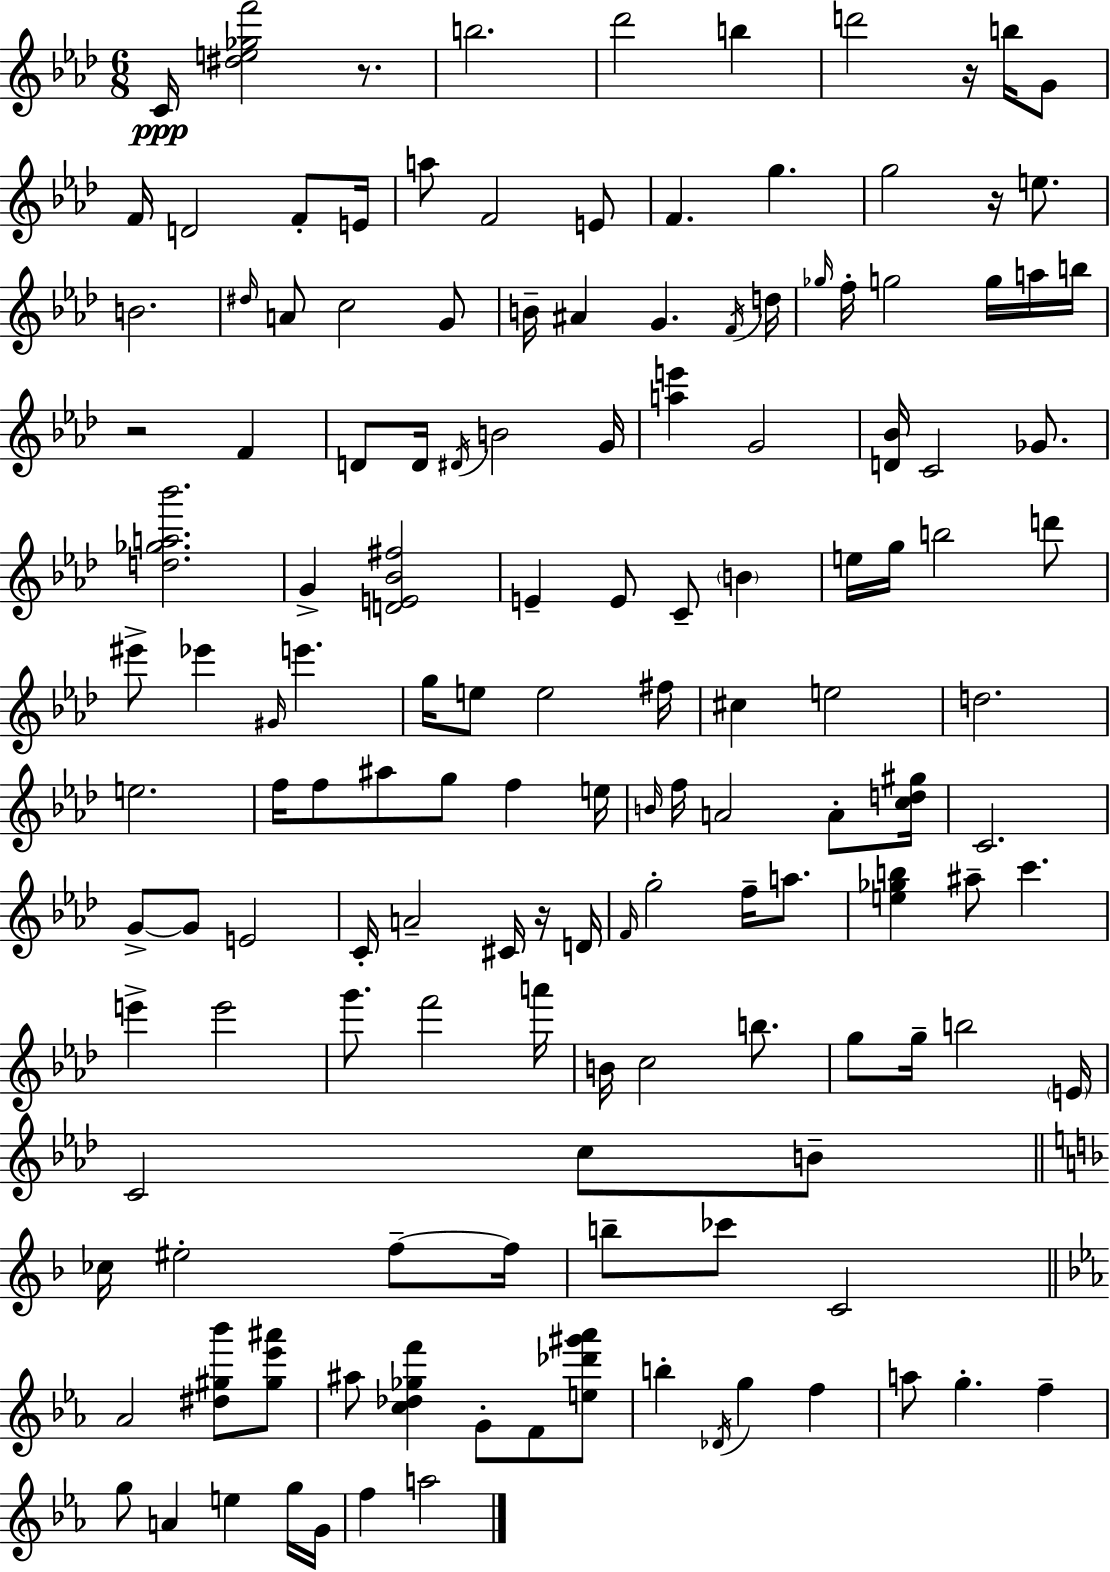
X:1
T:
M:6/8
L:1/8
K:Ab
!ppp!C/2 [^d=e_gf']4 z3/2 | =b6 | d'4 =b2 | =d'4 z/2 =b/2 G |
F/2 =D4 .F =E/2 | =a F4 =E | F3 g3 | g4 z/2 =e3/2 |
=B6 | {^d/2} =A c4 G | !tenuto!=B/2 ^A2 G3 {/F/2} =d/2 | {_g/2} .f/2 =g4 =g/2 =a/2 =b/2 |
z4 F2 | =D =D/2 {/^D/2} =B4 G/2 | [=a=e']2 G4 | [=DB]/2 C4 _G3/2 |
[=d_g=ab']6 | !accent!G2 [=D=EB^f]4 | !tenuto!=E2 =E !tenuto!C =B2 | =e/2 g/2 =b4 =d' |
!accent!^e' _e'2 {^G/2} =e'3 | g/2 =e =e4 ^f/2 | ^c2 =e4 | =d6 |
=e6 | f/2 f ^a g f2 =e/2 | {=B/2} f/2 =A4 .=A [c=d^g]/2 | C6 |
!accent!G- G =E4 | .C/2 !tenuto!=A4 ^C/2 z/2 =D/2 | {F/2} .g4 !tenuto!f/2 =a3/2 | [=e_g=b]2 !tenuto!^a c'3 |
!accent!=e'2 =e'4 | g'3/2 f'4 =a'/2 | =B/2 c4 =b3/2 | g !tenuto!g/2 =b4 =E/2 |
C4 c !tenuto!=B ||
K:F
_c/2 .^e4 !tenuto!f- f/2 | !tenuto!=b _c' =C4 ||
K:Eb
A4 [^d^gb'] [^ge'^a'] | ^a [c_d_gf']2 .=G F [=e_d'^g'_a'] | .=b2 {/_D/2} g2 f2 | =a .g3 !tenuto!f2 |
g =A2 =e2 g/2 G/2 | f2 =a4 |]